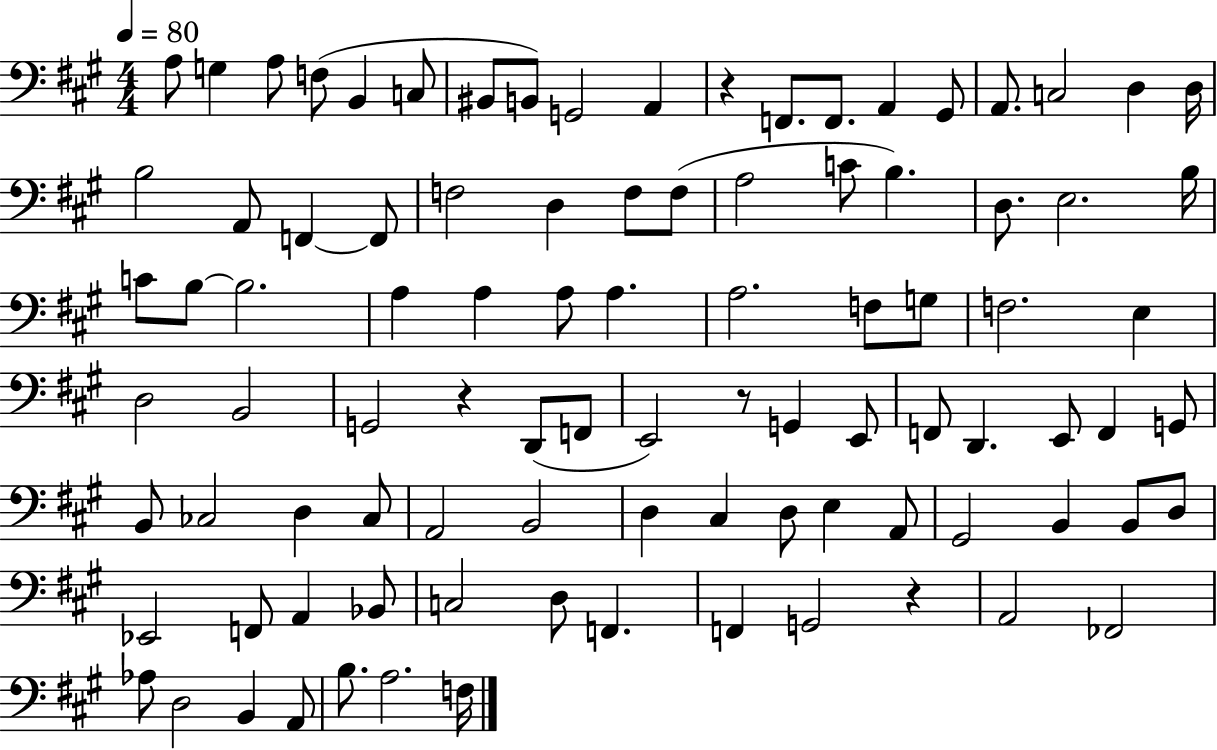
{
  \clef bass
  \numericTimeSignature
  \time 4/4
  \key a \major
  \tempo 4 = 80
  a8 g4 a8 f8( b,4 c8 | bis,8 b,8) g,2 a,4 | r4 f,8. f,8. a,4 gis,8 | a,8. c2 d4 d16 | \break b2 a,8 f,4~ f,8 | f2 d4 f8 f8( | a2 c'8 b4.) | d8. e2. b16 | \break c'8 b8~ b2. | a4 a4 a8 a4. | a2. f8 g8 | f2. e4 | \break d2 b,2 | g,2 r4 d,8( f,8 | e,2) r8 g,4 e,8 | f,8 d,4. e,8 f,4 g,8 | \break b,8 ces2 d4 ces8 | a,2 b,2 | d4 cis4 d8 e4 a,8 | gis,2 b,4 b,8 d8 | \break ees,2 f,8 a,4 bes,8 | c2 d8 f,4. | f,4 g,2 r4 | a,2 fes,2 | \break aes8 d2 b,4 a,8 | b8. a2. f16 | \bar "|."
}